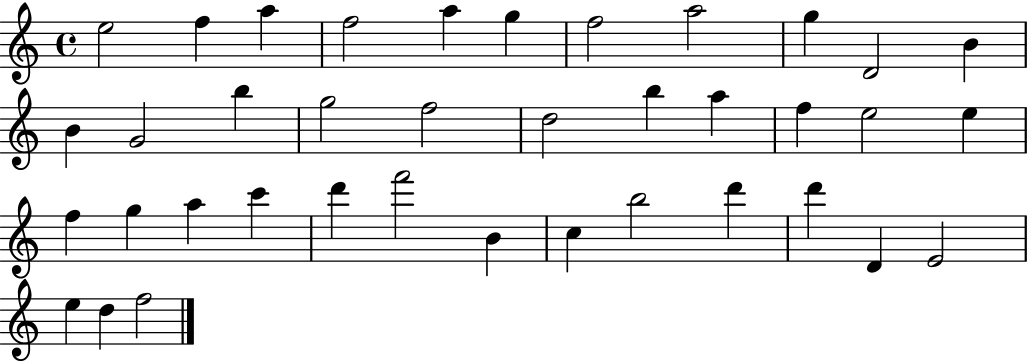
E5/h F5/q A5/q F5/h A5/q G5/q F5/h A5/h G5/q D4/h B4/q B4/q G4/h B5/q G5/h F5/h D5/h B5/q A5/q F5/q E5/h E5/q F5/q G5/q A5/q C6/q D6/q F6/h B4/q C5/q B5/h D6/q D6/q D4/q E4/h E5/q D5/q F5/h